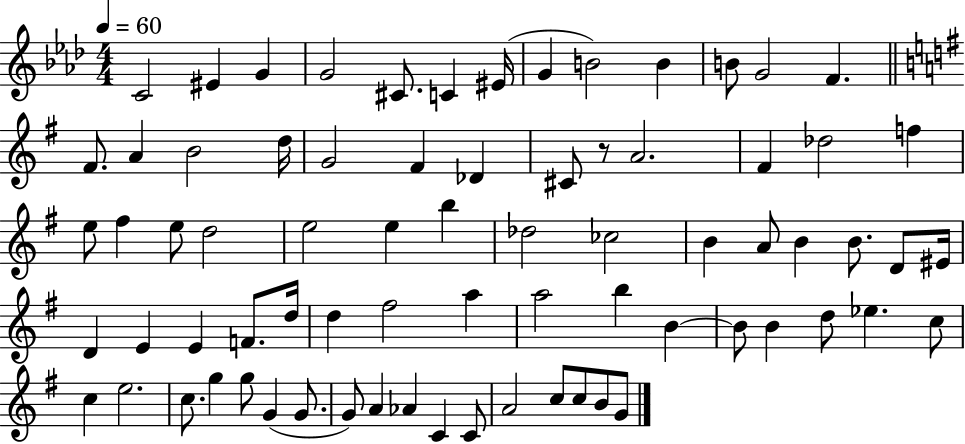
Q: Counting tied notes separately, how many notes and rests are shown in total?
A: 74